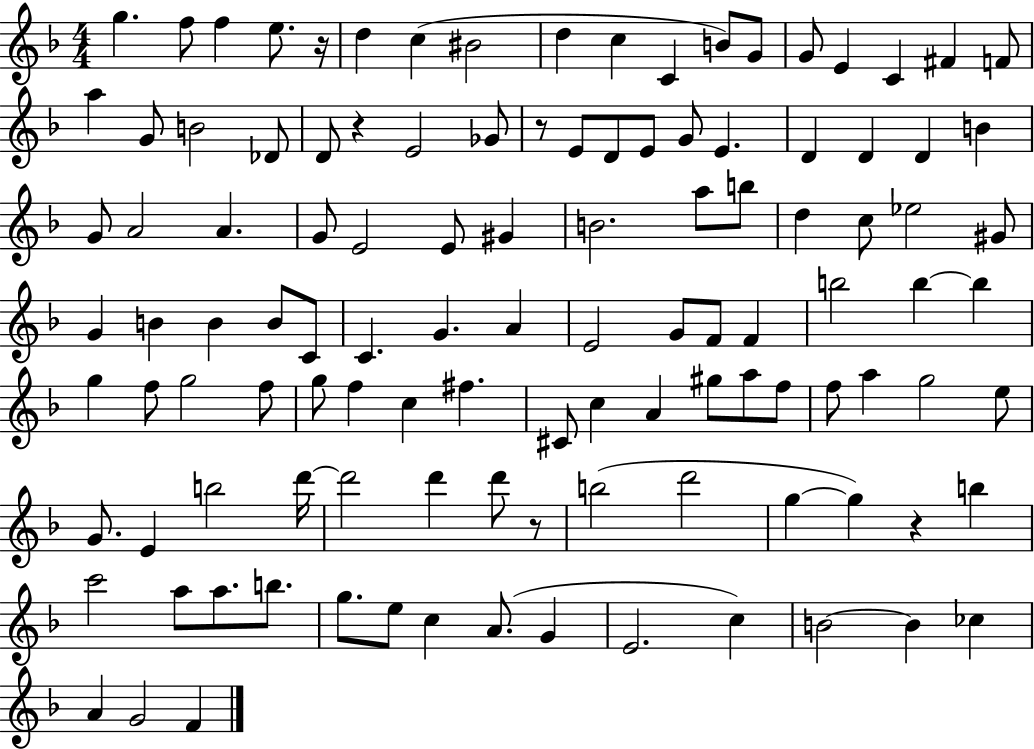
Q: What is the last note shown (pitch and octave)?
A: F4